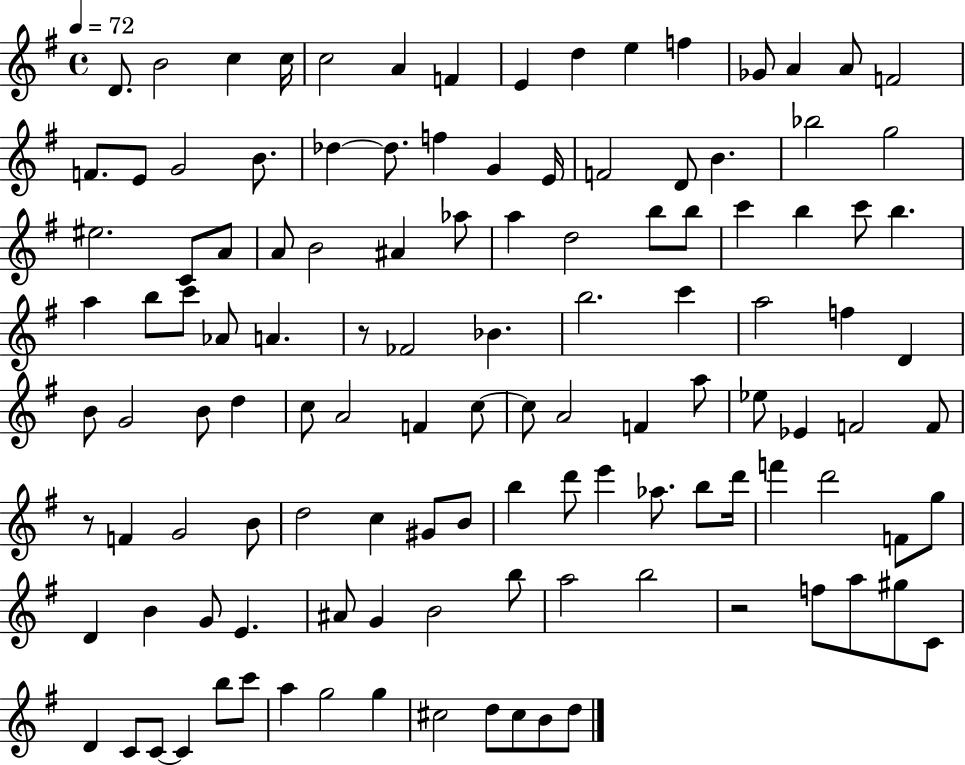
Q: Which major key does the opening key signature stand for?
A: G major